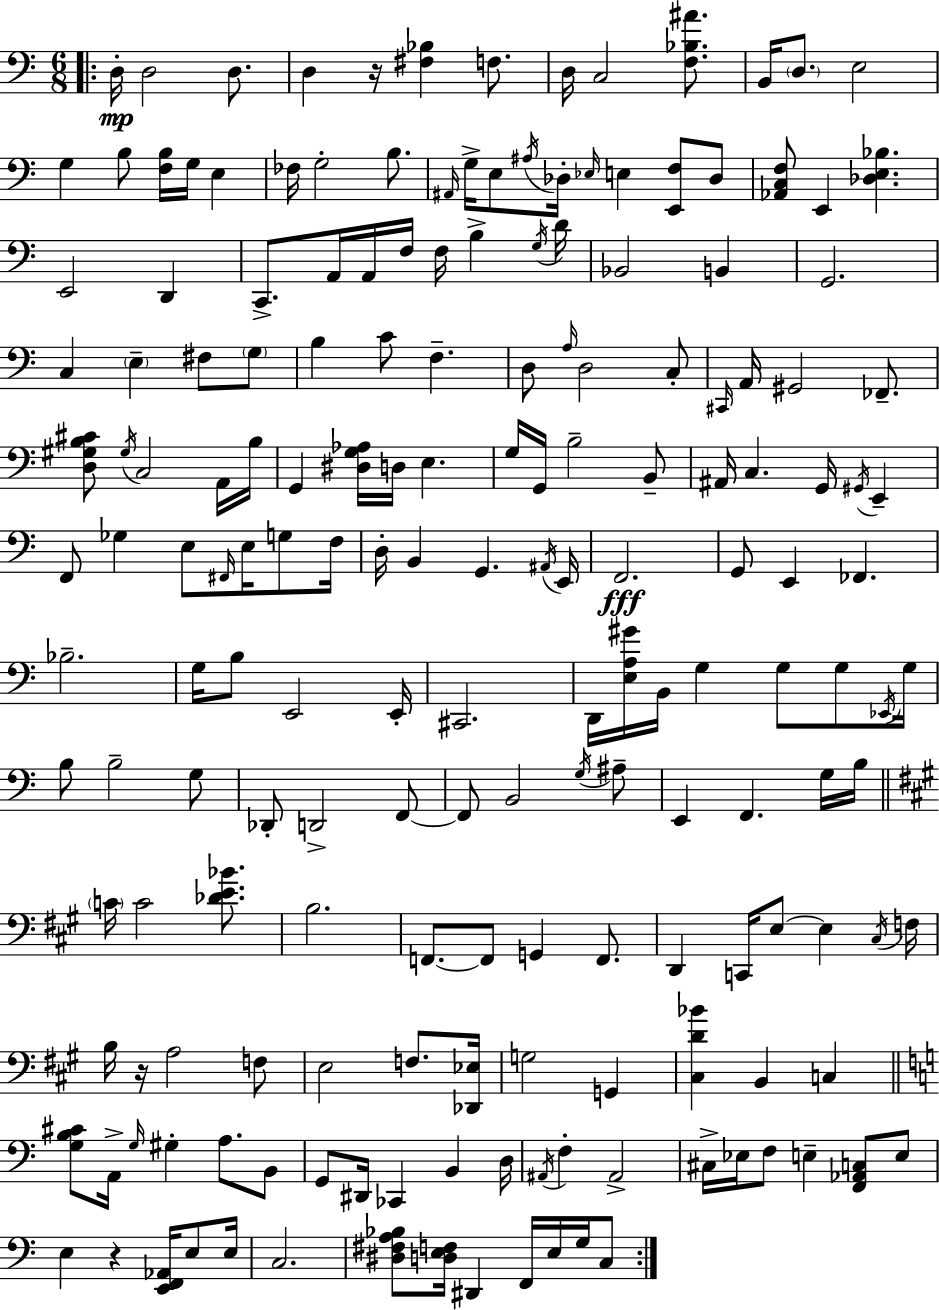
{
  \clef bass
  \numericTimeSignature
  \time 6/8
  \key a \minor
  \repeat volta 2 { \bar ".|:" d16-.\mp d2 d8. | d4 r16 <fis bes>4 f8. | d16 c2 <f bes ais'>8. | b,16 \parenthesize d8. e2 | \break g4 b8 <f b>16 g16 e4 | fes16 g2-. b8. | \grace { ais,16 } g16-> e8 \acciaccatura { ais16 } des16-. \grace { ees16 } e4 <e, f>8 des8 | <aes, c f>8 e,4 <des e bes>4. | \break e,2 d,4 | c,8.-> a,16 a,16 f16 f16 b4-> \acciaccatura { g16 } d'16 | bes,2 b,4 | g,2. | \break c4 \parenthesize e4-- fis8 \parenthesize g8 | b4 c'8 f4.-- | d8 \grace { a16 } d2 c8-. | \grace { cis,16 } a,16 gis,2 fes,8.-- | \break <d gis b cis'>8 \acciaccatura { gis16 } c2 a,16 b16 | g,4 <dis g aes>16 d16 e4. | g16 g,16 b2-- b,8-- | ais,16 c4. g,16 \acciaccatura { gis,16 } e,4-- | \break f,8 ges4 e8 \grace { fis,16 } e16 g8 f16 | d16-. b,4 g,4. \acciaccatura { ais,16 } e,16 | f,2.\fff | g,8 e,4 fes,4. | \break bes2.-- | g16 b8 e,2 e,16-. | cis,2. | d,16 <e a gis'>16 b,16 g4 g8 g8 \acciaccatura { ees,16 } g16 | \break b8 b2-- g8 | des,8-. d,2-> f,8~ | f,8 b,2 \acciaccatura { g16 } ais8-- | e,4 f,4. g16 b16 | \break \bar "||" \break \key a \major \parenthesize c'16 c'2 <des' e' bes'>8. | b2. | f,8.~ f,8 g,4 f,8. | d,4 c,16 e8~ e4 \acciaccatura { cis16 } f16 | \break b16 r16 a2 f8 | e2 f8. <des, ees>16 | g2 g,4 | <cis d' bes'>4 b,4 c4 | \break \bar "||" \break \key c \major <g b cis'>8 a,16-> \grace { g16 } gis4-. a8. b,8 | g,8 dis,16 ces,4 b,4 d16 | \acciaccatura { ais,16 } f4-. ais,2-> | cis16-> ees16 f8 e4-- <f, aes, c>8 e8 | \break e4 r4 <e, f, aes,>16 e8 e16 | c2. | <dis fis a bes>8 <d e f>16 dis,4 f,16 e16 g16 c8 | }
}